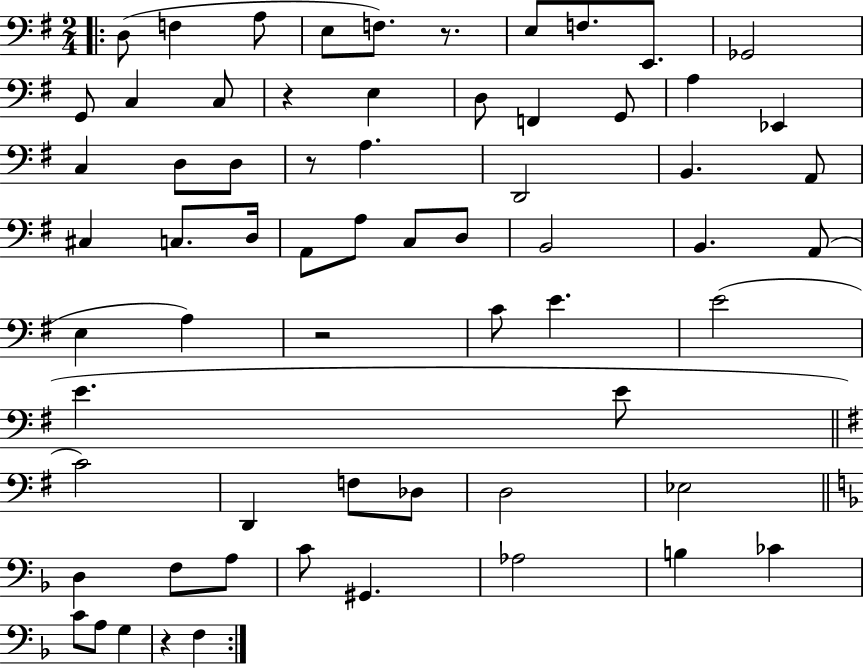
{
  \clef bass
  \numericTimeSignature
  \time 2/4
  \key g \major
  \repeat volta 2 { \bar ".|:" d8( f4 a8 | e8 f8.) r8. | e8 f8. e,8. | ges,2 | \break g,8 c4 c8 | r4 e4 | d8 f,4 g,8 | a4 ees,4 | \break c4 d8 d8 | r8 a4. | d,2 | b,4. a,8 | \break cis4 c8. d16 | a,8 a8 c8 d8 | b,2 | b,4. a,8( | \break e4 a4) | r2 | c'8 e'4. | e'2( | \break e'4. e'8 | \bar "||" \break \key e \minor c'2) | d,4 f8 des8 | d2 | ees2 | \break \bar "||" \break \key f \major d4 f8 a8 | c'8 gis,4. | aes2 | b4 ces'4 | \break c'8 a8 g4 | r4 f4 | }
}